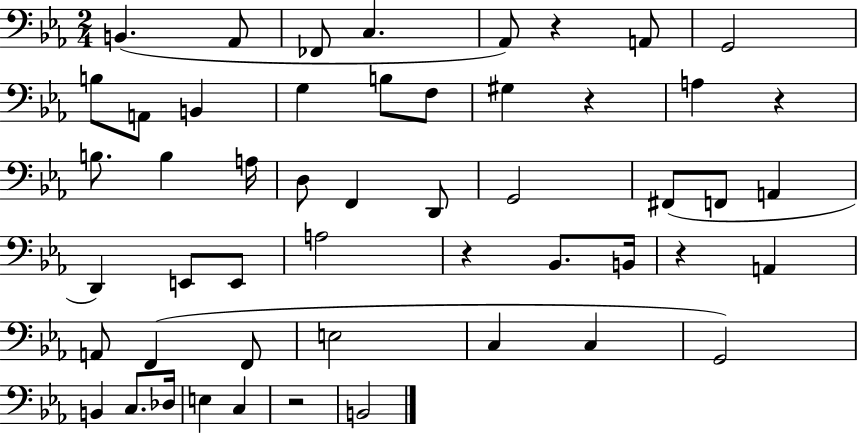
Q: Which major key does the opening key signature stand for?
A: Eb major